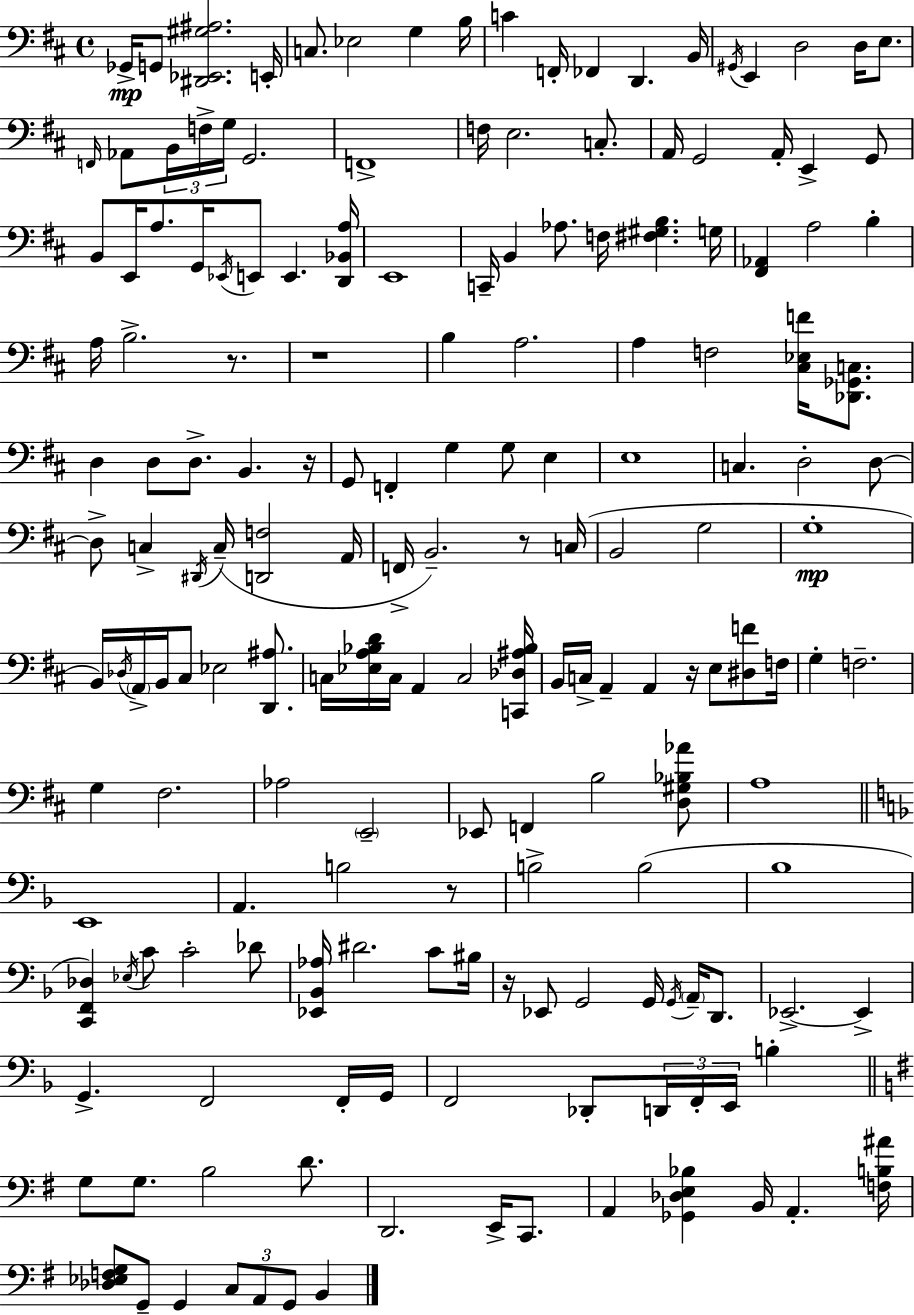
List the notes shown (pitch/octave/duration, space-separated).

Gb2/s G2/e [D#2,Eb2,G#3,A#3]/h. E2/s C3/e. Eb3/h G3/q B3/s C4/q F2/s Fb2/q D2/q. B2/s {G#2/s} E2/q D3/h D3/s E3/e. {F2/s} Ab2/e 3(B2/s F3/s G3/s) G2/h. F2/w F3/s E3/h. C3/e. A2/s G2/h A2/s E2/q G2/e B2/e E2/s A3/e. G2/s {Eb2/s} E2/e E2/q. [D2,Bb2,A3]/s E2/w C2/s B2/q Ab3/e. F3/s [F#3,G#3,B3]/q. G3/s [F#2,Ab2]/q A3/h B3/q A3/s B3/h. R/e. R/w B3/q A3/h. A3/q F3/h [C#3,Eb3,F4]/s [Db2,Gb2,C3]/e. D3/q D3/e D3/e. B2/q. R/s G2/e F2/q G3/q G3/e E3/q E3/w C3/q. D3/h D3/e D3/e C3/q {D#2/s} C3/s [D2,F3]/h A2/s F2/s B2/h. R/e C3/s B2/h G3/h G3/w B2/s {Db3/s} A2/s B2/s C#3/e Eb3/h [D2,A#3]/e. C3/s [Eb3,A3,Bb3,D4]/s C3/s A2/q C3/h [C2,Db3,A#3,Bb3]/s B2/s C3/s A2/q A2/q R/s E3/e [D#3,F4]/e F3/s G3/q F3/h. G3/q F#3/h. Ab3/h E2/h Eb2/e F2/q B3/h [D3,G#3,Bb3,Ab4]/e A3/w E2/w A2/q. B3/h R/e B3/h B3/h Bb3/w [C2,F2,Db3]/q {Eb3/s} C4/e C4/h Db4/e [Eb2,Bb2,Ab3]/s D#4/h. C4/e B#3/s R/s Eb2/e G2/h G2/s {G2/s} A2/s D2/e. Eb2/h. Eb2/q G2/q. F2/h F2/s G2/s F2/h Db2/e 3(D2/s F2/s E2/s) B3/q G3/e G3/e. B3/h D4/e. D2/h. E2/s C2/e. A2/q [Gb2,Db3,E3,Bb3]/q B2/s A2/q. [F3,B3,A#4]/s [Db3,Eb3,F3,G3]/e G2/e G2/q 3(C3/e A2/e G2/e) B2/q